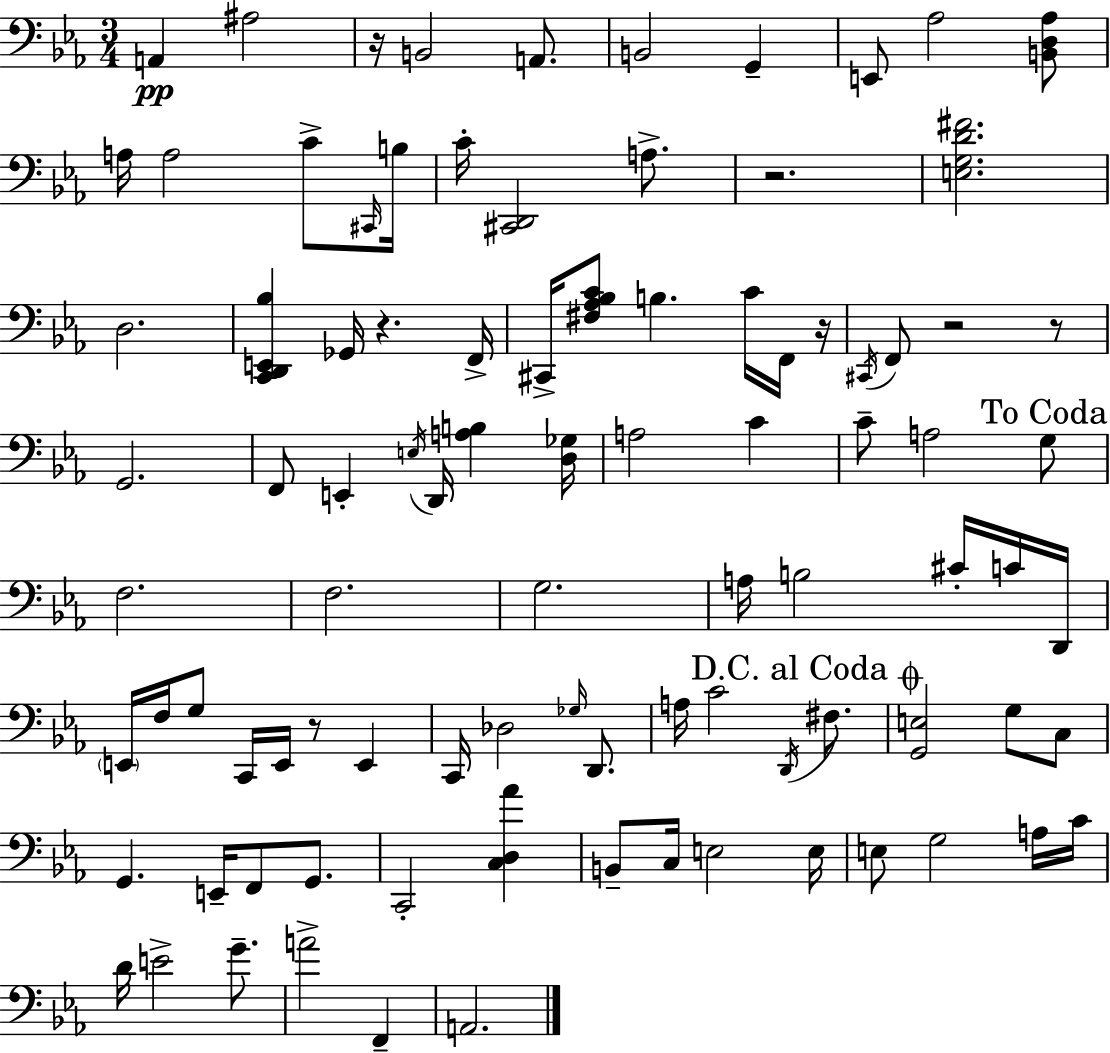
X:1
T:
M:3/4
L:1/8
K:Cm clef=bass
!pp!=A,,2 ^A,4 | z/2 =B,,4 =A,,3/2 | =B,,4 !tenuto!G,,2 | =E,, A,4 [=B,,D,A,] |
=A,/2 =A,4 !accent!C {^C,,/2} =B,/2 | .C/2 [^C,,D,,]4 !accent!=A,3/2 | z6 | [=E,G,D^F]6 |
D,6 | [C,,D,,=E,,B,]2 _G,,/2 z3 !accent!F,,/2 | !accent!^C,,/2 [^F,A,B,=C] =B,3 =C/2 =F,,/2 z/2 | {/^C,,/2} F,, z4 z |
G,,6 | F,, .=E,,2 {/=E,/2} D,,/2 [=A,=B,]2 [D,_G,]/2 | =A,4 C2 | !tenuto!C =A,4 G, "^To Coda"|
F,6 | F,6 | G,6 | =A,/2 =B,4 .^C/2 =C/2 D,,/2 |
=E,,/2 F,/2 G, C,,/2 =E,,/2 z =E,,2 | C,,/2 _D,4 {_G,/2} =D,,3/2 | =A,/2 C4 {/D,,/2} ^F,3/2 "^D.C. al Coda"| !coda![G,,=E,]4 G, C, |
G,,3 !tenuto!=E,,/2 F,, G,,3/2 | .C,,4 [C,D,A]2 | !tenuto!=B,, C,/2 =E,4 =E,/2 | =E, G,4 =A,/2 C/2 |
D/2 !accent!=E4 !tenuto!G3/2 | !accent!=A4 !tenuto!F,,2 | =A,,6 |]